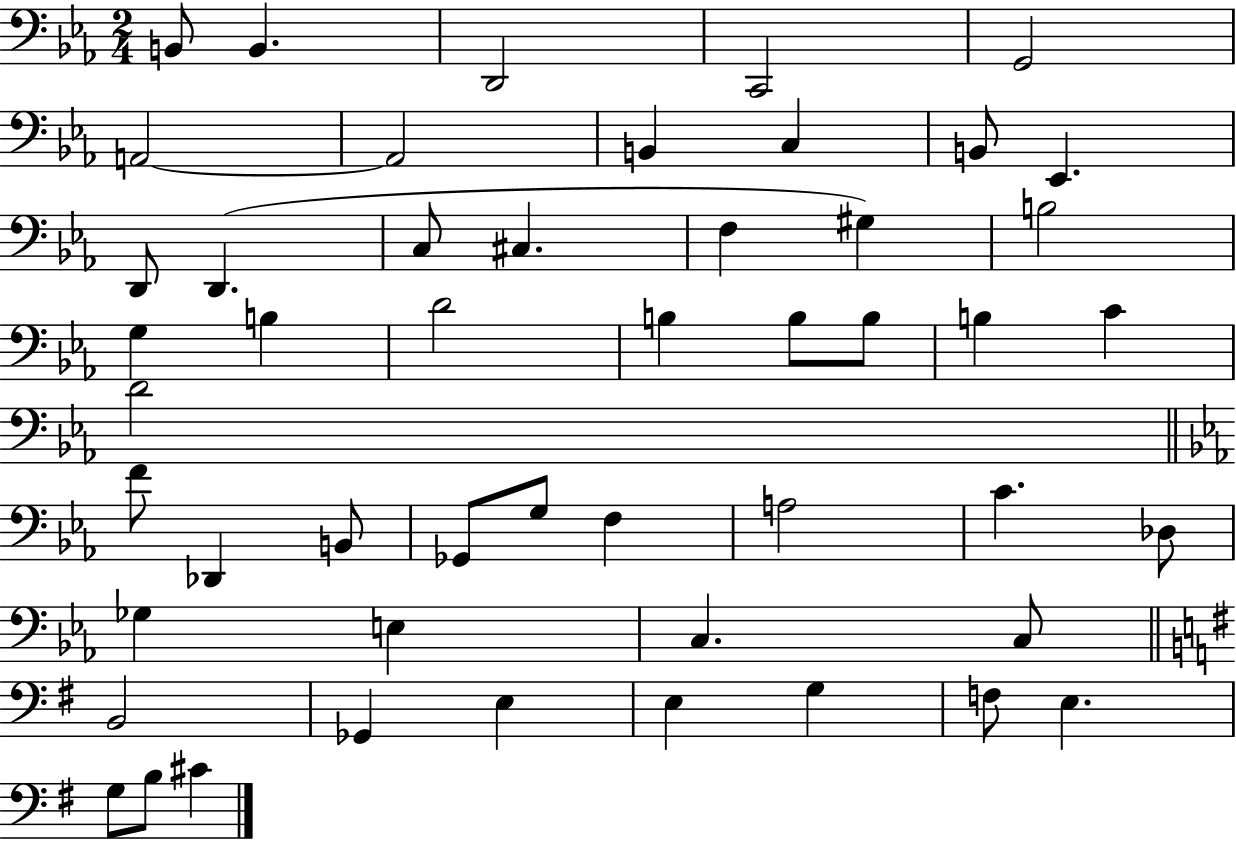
{
  \clef bass
  \numericTimeSignature
  \time 2/4
  \key ees \major
  b,8 b,4. | d,2 | c,2 | g,2 | \break a,2~ | a,2 | b,4 c4 | b,8 ees,4. | \break d,8 d,4.( | c8 cis4. | f4 gis4) | b2 | \break g4 b4 | d'2 | b4 b8 b8 | b4 c'4 | \break d'2 | \bar "||" \break \key c \minor f'8 des,4 b,8 | ges,8 g8 f4 | a2 | c'4. des8 | \break ges4 e4 | c4. c8 | \bar "||" \break \key e \minor b,2 | ges,4 e4 | e4 g4 | f8 e4. | \break g8 b8 cis'4 | \bar "|."
}